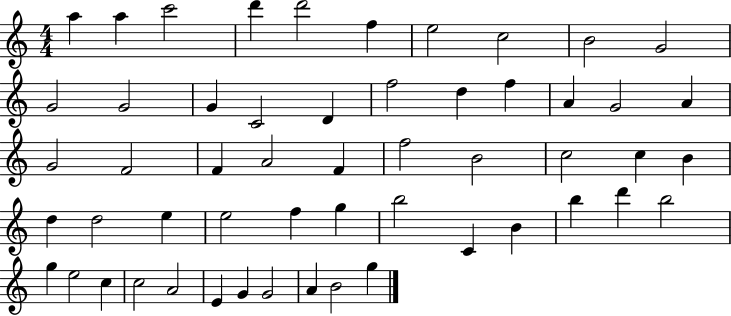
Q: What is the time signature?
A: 4/4